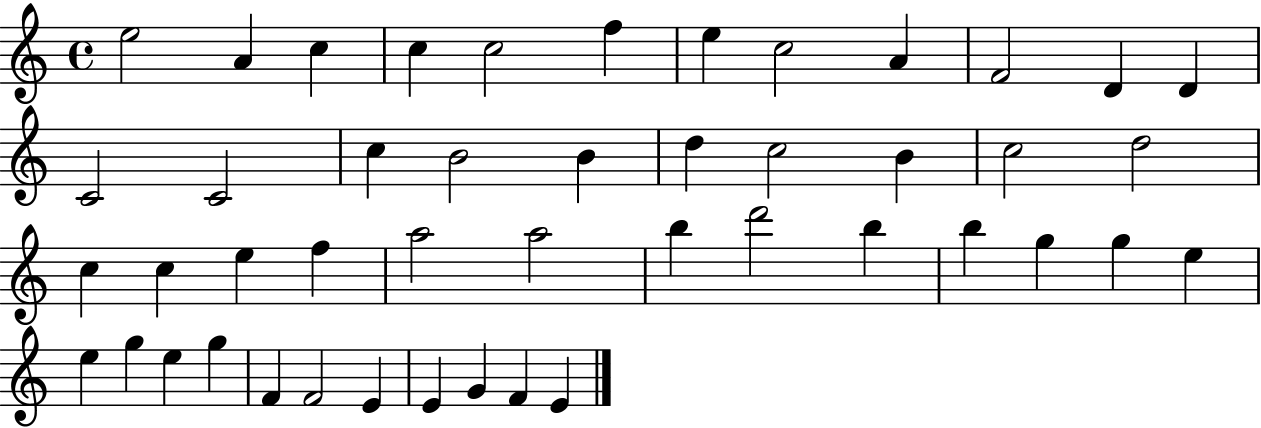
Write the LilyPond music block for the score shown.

{
  \clef treble
  \time 4/4
  \defaultTimeSignature
  \key c \major
  e''2 a'4 c''4 | c''4 c''2 f''4 | e''4 c''2 a'4 | f'2 d'4 d'4 | \break c'2 c'2 | c''4 b'2 b'4 | d''4 c''2 b'4 | c''2 d''2 | \break c''4 c''4 e''4 f''4 | a''2 a''2 | b''4 d'''2 b''4 | b''4 g''4 g''4 e''4 | \break e''4 g''4 e''4 g''4 | f'4 f'2 e'4 | e'4 g'4 f'4 e'4 | \bar "|."
}